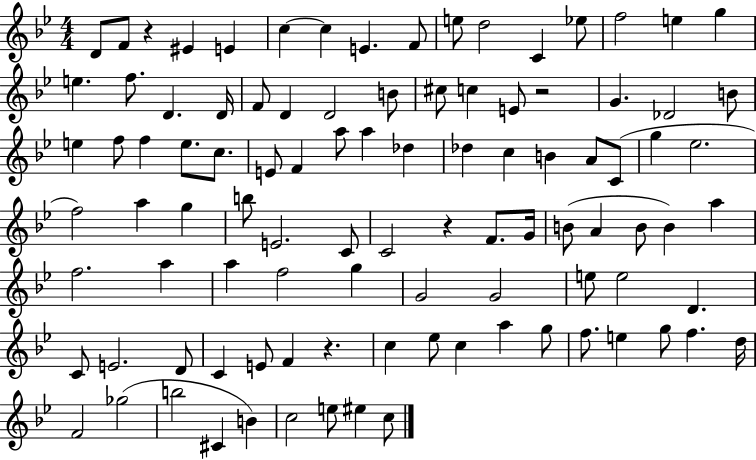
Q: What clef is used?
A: treble